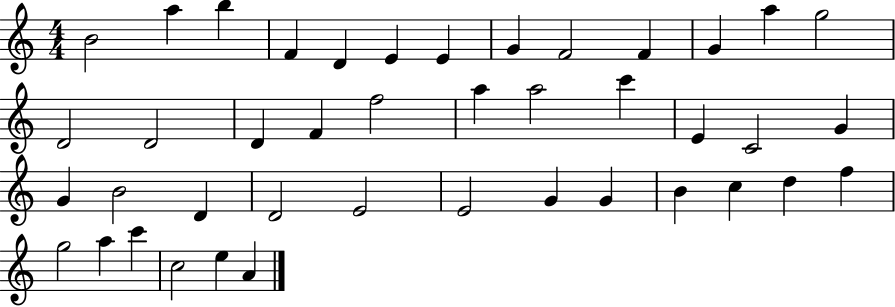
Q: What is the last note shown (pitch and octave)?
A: A4